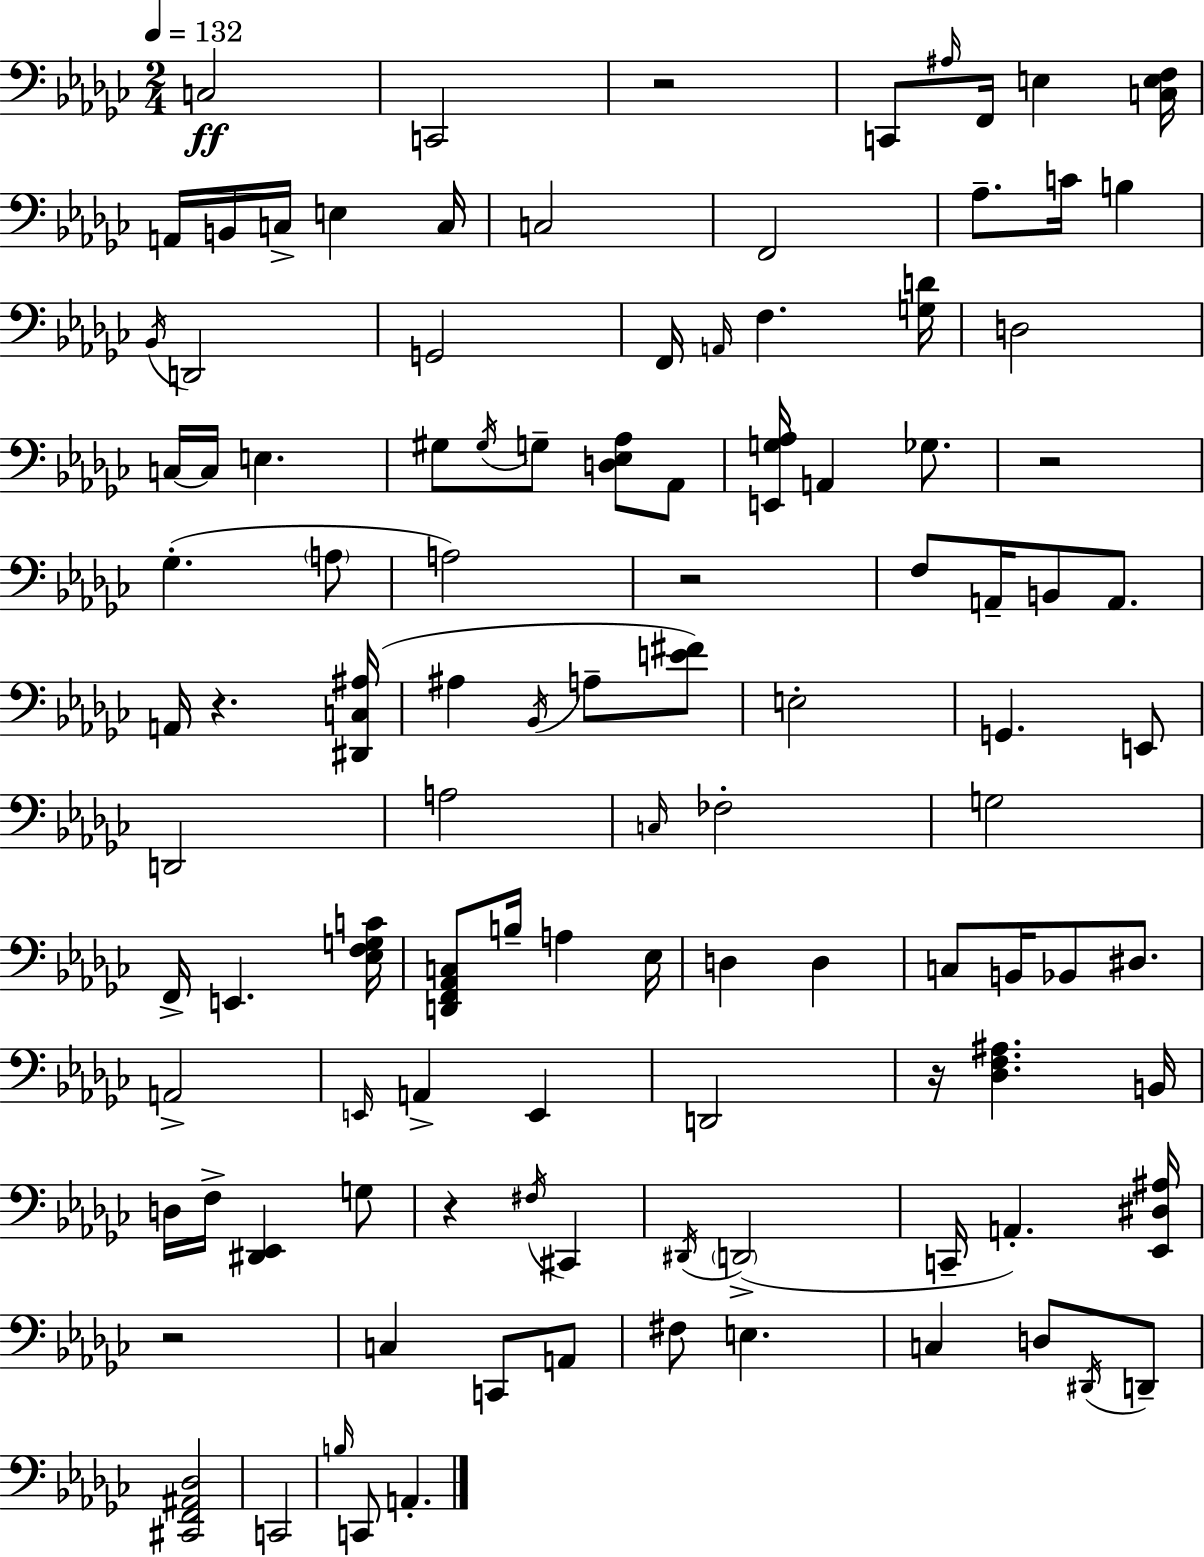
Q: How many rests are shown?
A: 7